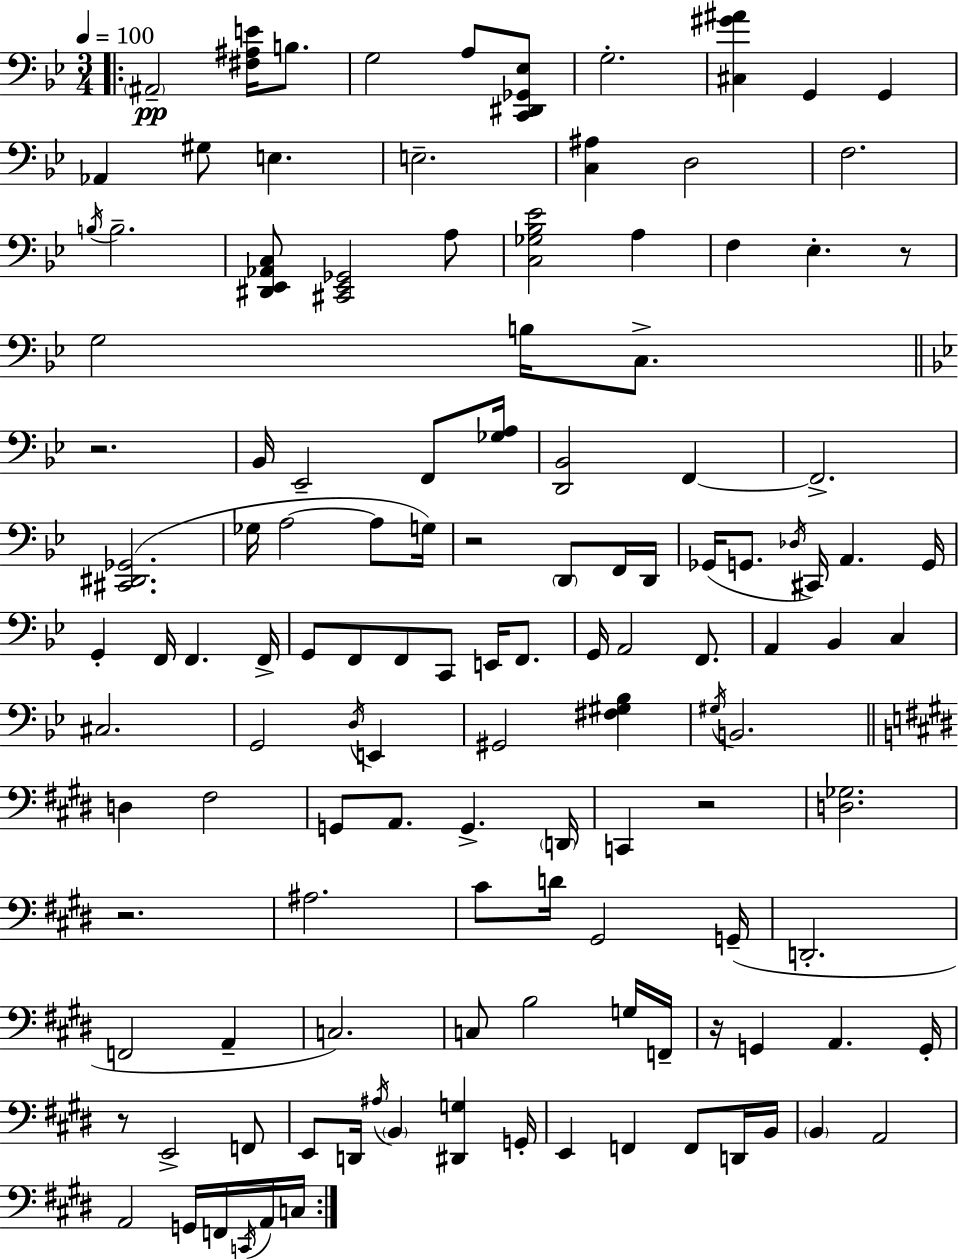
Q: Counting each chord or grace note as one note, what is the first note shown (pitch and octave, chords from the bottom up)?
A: A#2